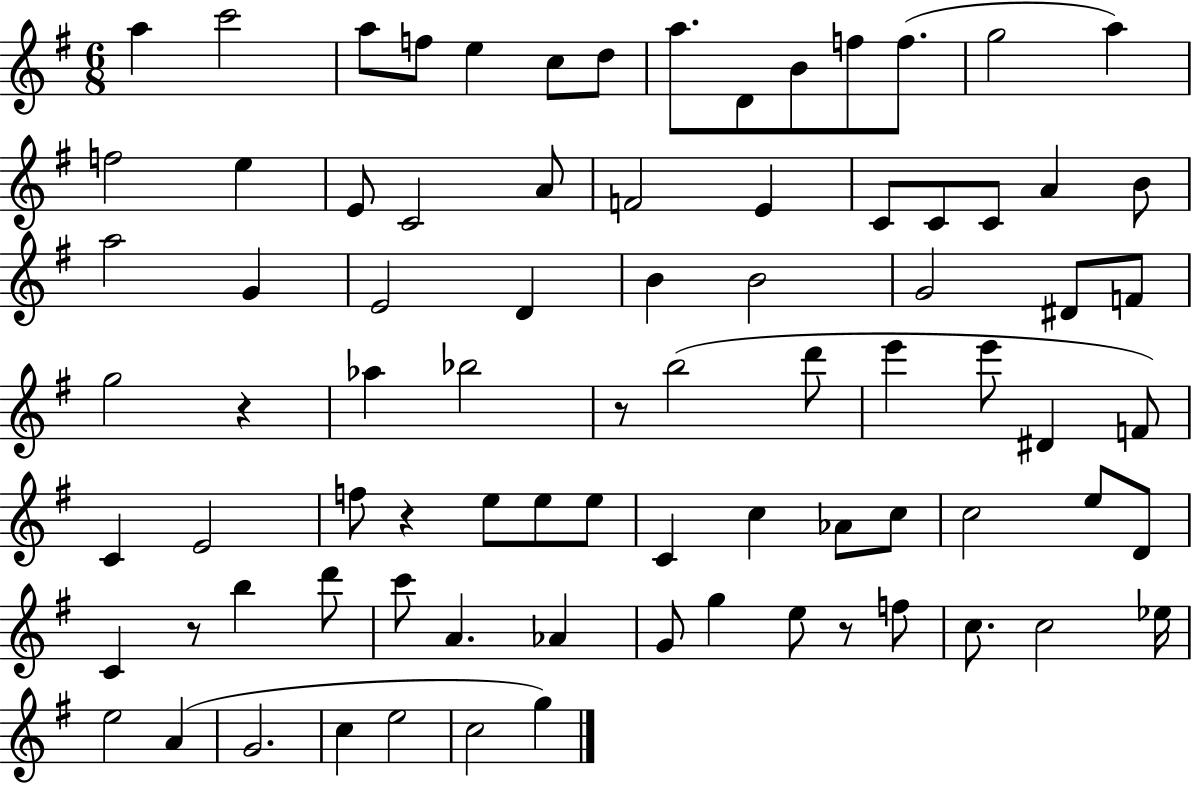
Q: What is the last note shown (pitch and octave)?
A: G5